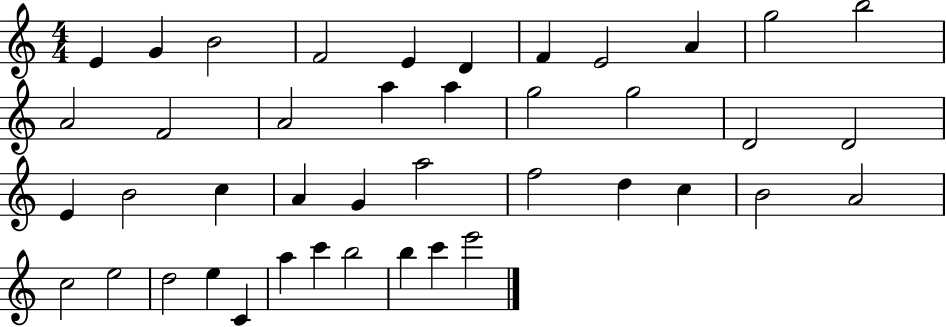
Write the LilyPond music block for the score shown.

{
  \clef treble
  \numericTimeSignature
  \time 4/4
  \key c \major
  e'4 g'4 b'2 | f'2 e'4 d'4 | f'4 e'2 a'4 | g''2 b''2 | \break a'2 f'2 | a'2 a''4 a''4 | g''2 g''2 | d'2 d'2 | \break e'4 b'2 c''4 | a'4 g'4 a''2 | f''2 d''4 c''4 | b'2 a'2 | \break c''2 e''2 | d''2 e''4 c'4 | a''4 c'''4 b''2 | b''4 c'''4 e'''2 | \break \bar "|."
}